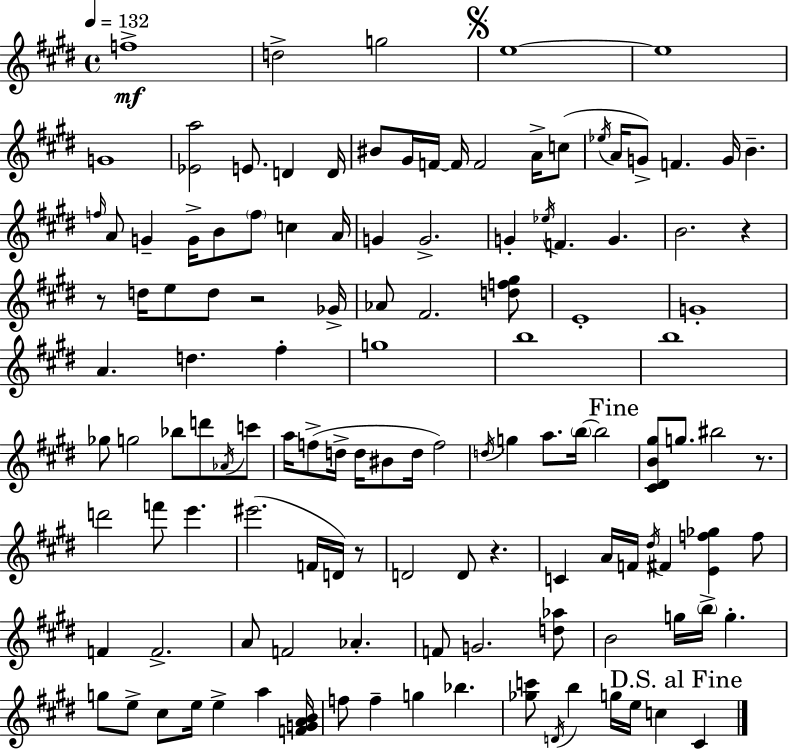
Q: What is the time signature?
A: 4/4